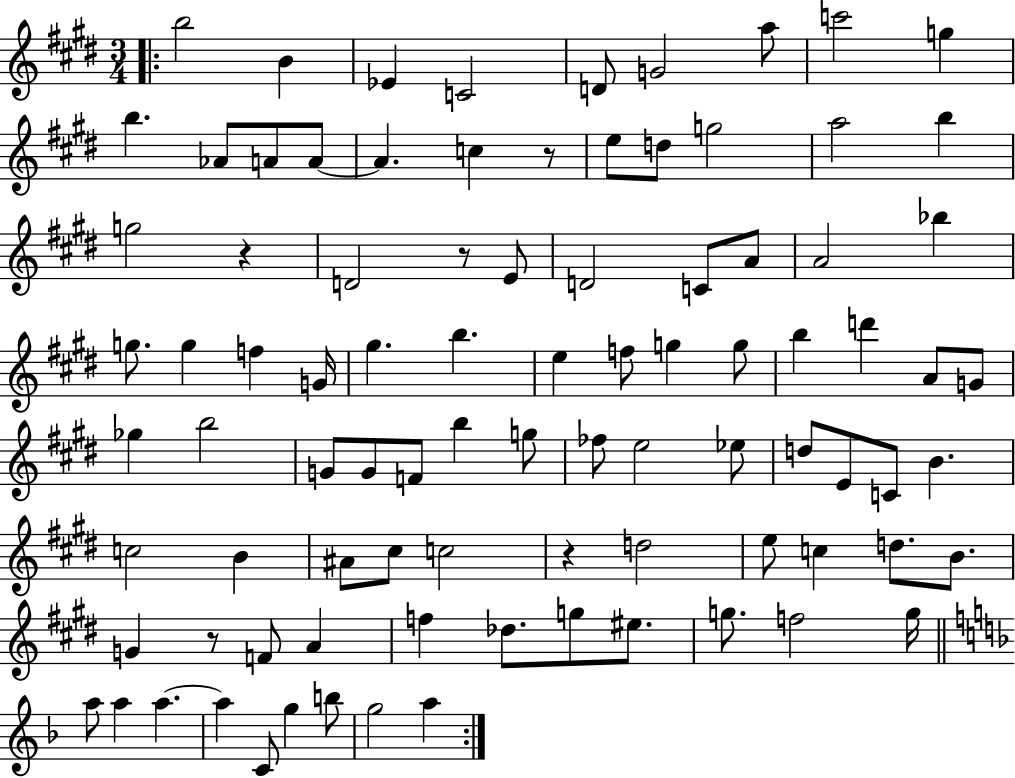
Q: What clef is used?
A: treble